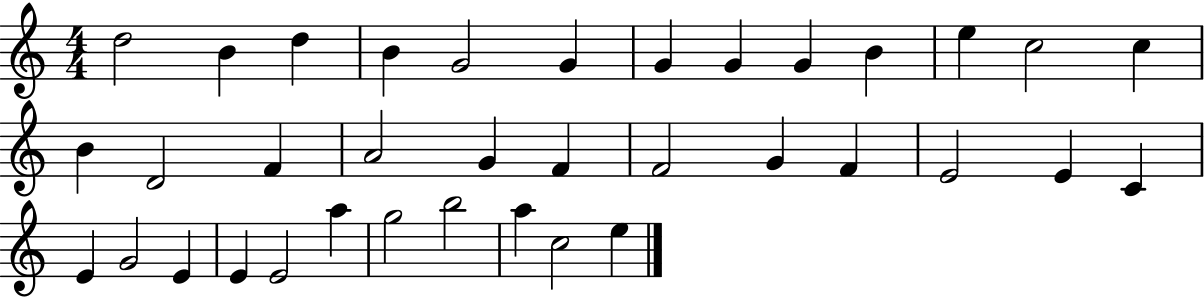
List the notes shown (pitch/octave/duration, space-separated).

D5/h B4/q D5/q B4/q G4/h G4/q G4/q G4/q G4/q B4/q E5/q C5/h C5/q B4/q D4/h F4/q A4/h G4/q F4/q F4/h G4/q F4/q E4/h E4/q C4/q E4/q G4/h E4/q E4/q E4/h A5/q G5/h B5/h A5/q C5/h E5/q